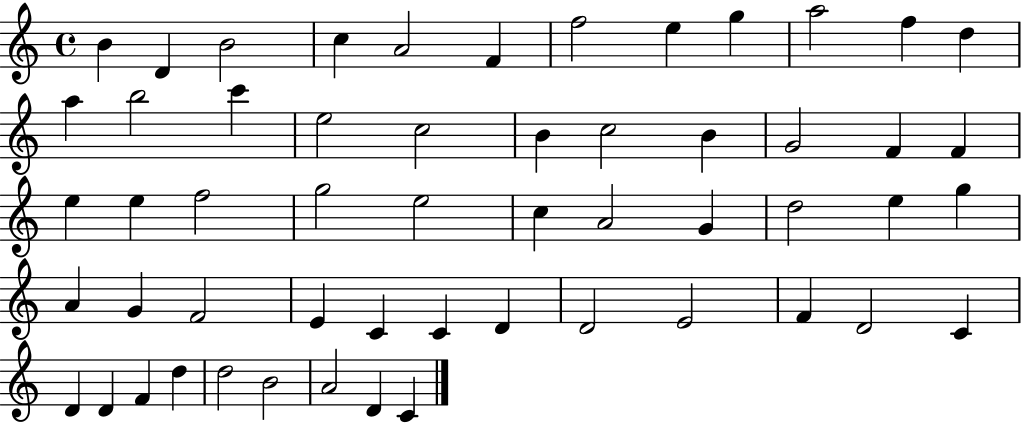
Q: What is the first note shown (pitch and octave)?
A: B4